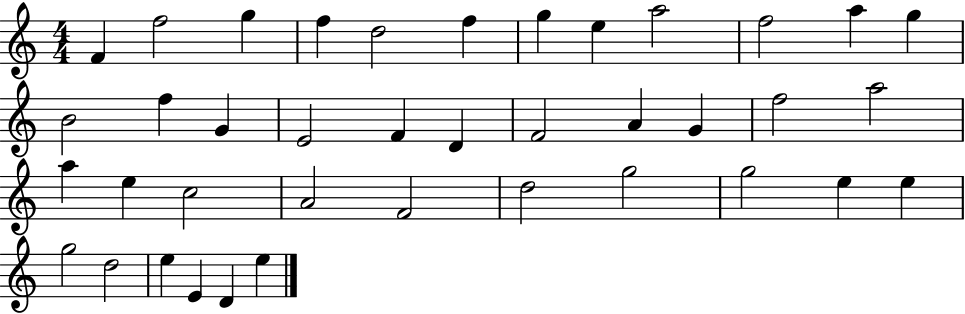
F4/q F5/h G5/q F5/q D5/h F5/q G5/q E5/q A5/h F5/h A5/q G5/q B4/h F5/q G4/q E4/h F4/q D4/q F4/h A4/q G4/q F5/h A5/h A5/q E5/q C5/h A4/h F4/h D5/h G5/h G5/h E5/q E5/q G5/h D5/h E5/q E4/q D4/q E5/q